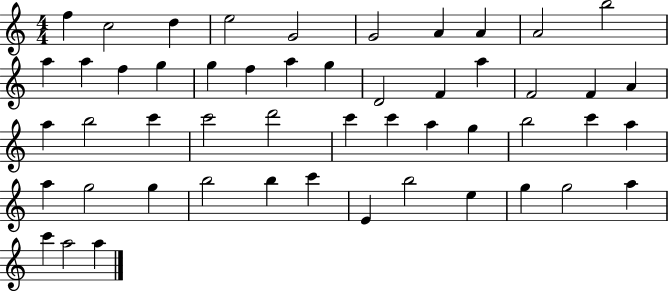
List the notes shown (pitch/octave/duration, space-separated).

F5/q C5/h D5/q E5/h G4/h G4/h A4/q A4/q A4/h B5/h A5/q A5/q F5/q G5/q G5/q F5/q A5/q G5/q D4/h F4/q A5/q F4/h F4/q A4/q A5/q B5/h C6/q C6/h D6/h C6/q C6/q A5/q G5/q B5/h C6/q A5/q A5/q G5/h G5/q B5/h B5/q C6/q E4/q B5/h E5/q G5/q G5/h A5/q C6/q A5/h A5/q